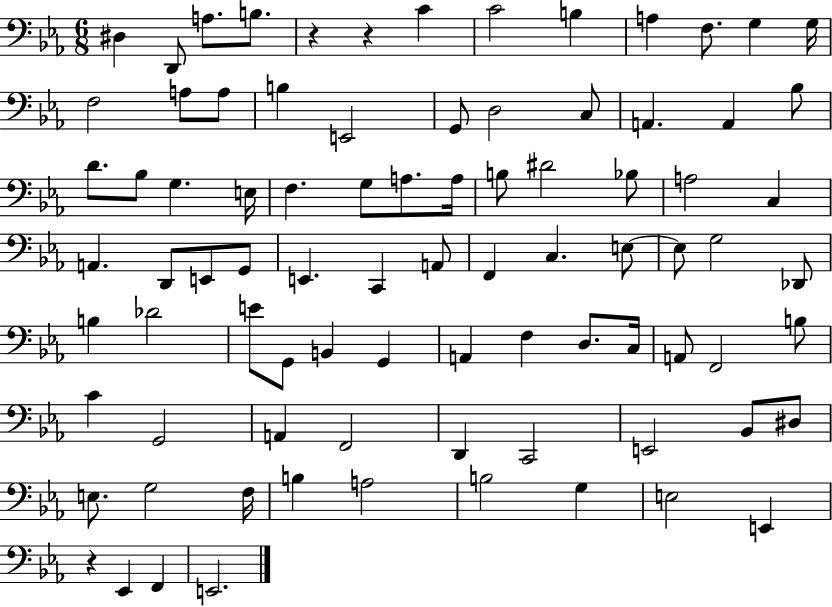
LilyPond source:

{
  \clef bass
  \numericTimeSignature
  \time 6/8
  \key ees \major
  dis4 d,8 a8. b8. | r4 r4 c'4 | c'2 b4 | a4 f8. g4 g16 | \break f2 a8 a8 | b4 e,2 | g,8 d2 c8 | a,4. a,4 bes8 | \break d'8. bes8 g4. e16 | f4. g8 a8. a16 | b8 dis'2 bes8 | a2 c4 | \break a,4. d,8 e,8 g,8 | e,4. c,4 a,8 | f,4 c4. e8~ | e8 g2 des,8 | \break b4 des'2 | e'8 g,8 b,4 g,4 | a,4 f4 d8. c16 | a,8 f,2 b8 | \break c'4 g,2 | a,4 f,2 | d,4 c,2 | e,2 bes,8 dis8 | \break e8. g2 f16 | b4 a2 | b2 g4 | e2 e,4 | \break r4 ees,4 f,4 | e,2. | \bar "|."
}